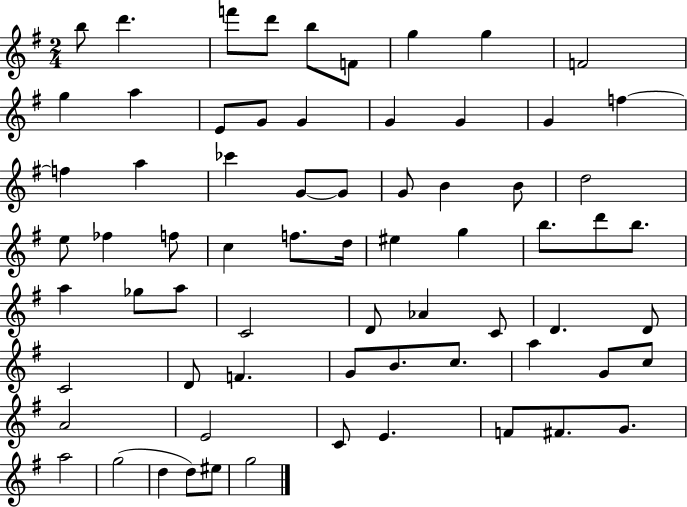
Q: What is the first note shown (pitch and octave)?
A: B5